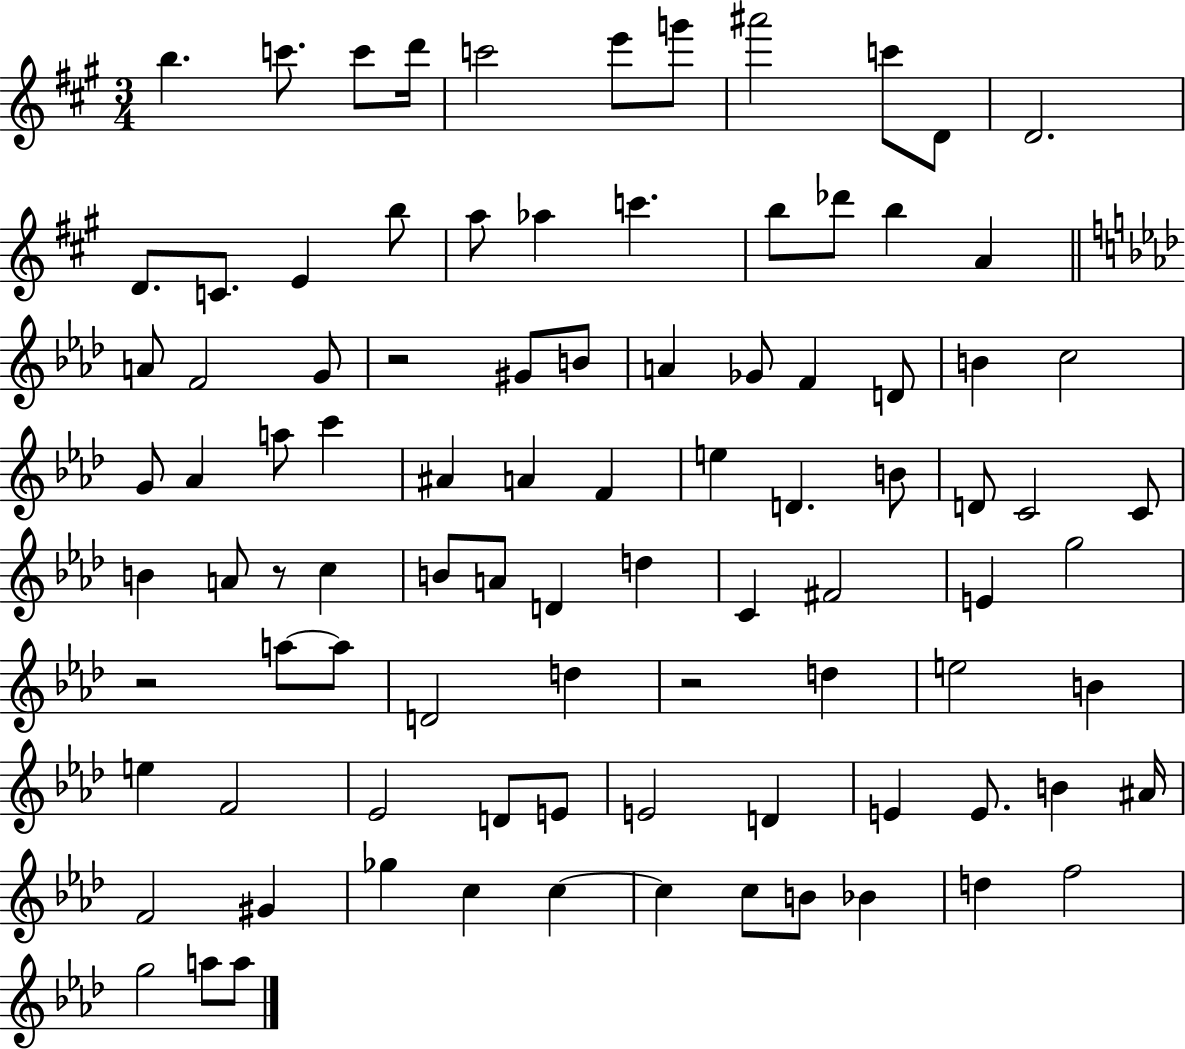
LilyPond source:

{
  \clef treble
  \numericTimeSignature
  \time 3/4
  \key a \major
  b''4. c'''8. c'''8 d'''16 | c'''2 e'''8 g'''8 | ais'''2 c'''8 d'8 | d'2. | \break d'8. c'8. e'4 b''8 | a''8 aes''4 c'''4. | b''8 des'''8 b''4 a'4 | \bar "||" \break \key f \minor a'8 f'2 g'8 | r2 gis'8 b'8 | a'4 ges'8 f'4 d'8 | b'4 c''2 | \break g'8 aes'4 a''8 c'''4 | ais'4 a'4 f'4 | e''4 d'4. b'8 | d'8 c'2 c'8 | \break b'4 a'8 r8 c''4 | b'8 a'8 d'4 d''4 | c'4 fis'2 | e'4 g''2 | \break r2 a''8~ a''8 | d'2 d''4 | r2 d''4 | e''2 b'4 | \break e''4 f'2 | ees'2 d'8 e'8 | e'2 d'4 | e'4 e'8. b'4 ais'16 | \break f'2 gis'4 | ges''4 c''4 c''4~ | c''4 c''8 b'8 bes'4 | d''4 f''2 | \break g''2 a''8 a''8 | \bar "|."
}